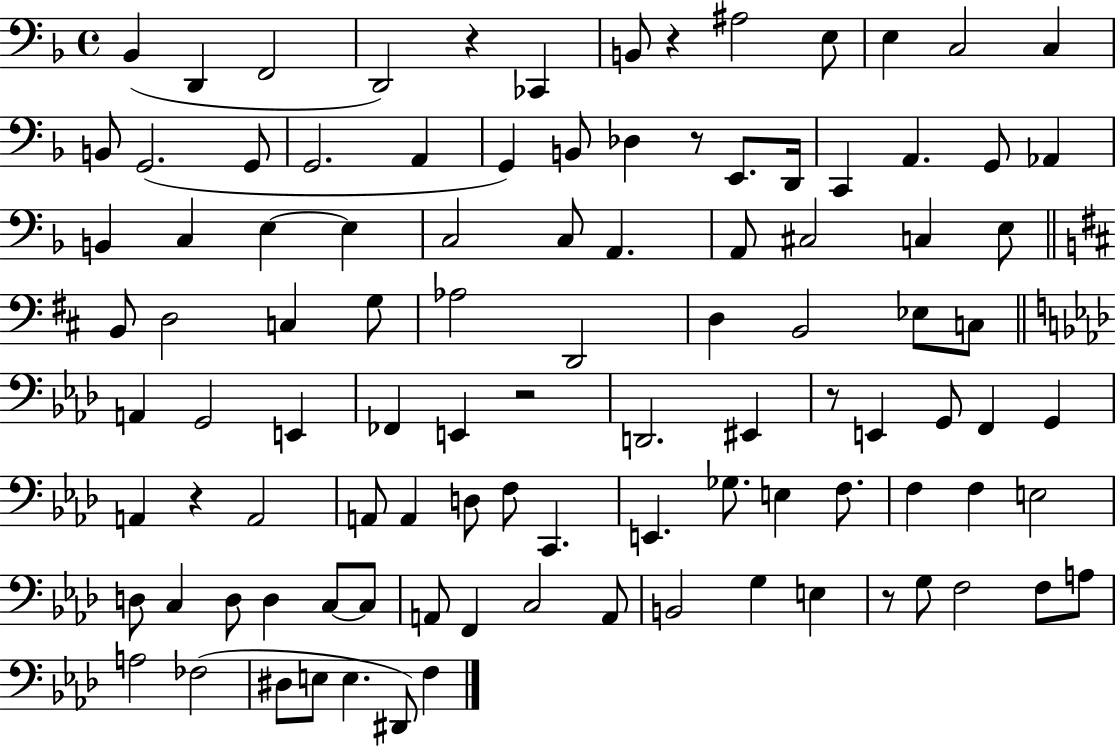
X:1
T:
M:C
L:1/8
K:F clef=bass
(B,,2 D,,2 F,,4 | D,,4) z2 _C,,2 | =B,, z2 ^A,4 E, | E,2 C,4 C,2 |
=B,, (G,,6 G,, | G,,6 A,,2 | G,,2) =B,, _D,2 z E,,3/2 =D,,/2 | C,,2 A,,3 G,, _A,,2 |
=B,,2 C,2 E,2- E,2 | C,4 C, A,,3 | A,, ^C,4 =C,2 E, ||
K:D clef=bass
B,, D,4 =C,2 G, | _A,4 D,,4 | D,2 B,,4 _E, =C, ||
K:Ab clef=bass
=A,,2 G,,4 =E,,2 | _F,,2 =E,,2 z4 | =D,,6 ^E,,2 | z =E,,2 G,, F,,2 G,,2 |
=A,,2 z2 =A,,4 | =A,, =A,,2 =D, F, C,,3 | =E,,3 _G,3/2 =E,2 F,3/2 | F,2 F,2 =E,4 |
=D, C,2 =D, =D,2 C,- C, | =A,, F,,2 C,4 =A,, | =B,,4 G,2 =E,2 | z G, F,4 F, =A, |
=A,4 (_F,4 | ^D, =E, =E,3 ^D,,) F,2 |]